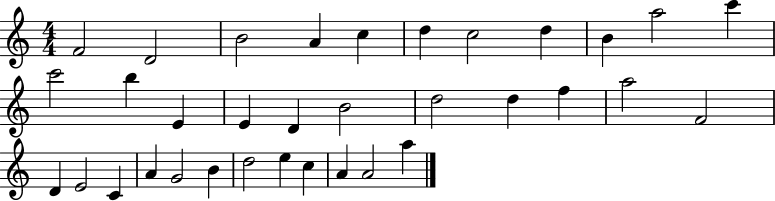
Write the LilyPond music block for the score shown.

{
  \clef treble
  \numericTimeSignature
  \time 4/4
  \key c \major
  f'2 d'2 | b'2 a'4 c''4 | d''4 c''2 d''4 | b'4 a''2 c'''4 | \break c'''2 b''4 e'4 | e'4 d'4 b'2 | d''2 d''4 f''4 | a''2 f'2 | \break d'4 e'2 c'4 | a'4 g'2 b'4 | d''2 e''4 c''4 | a'4 a'2 a''4 | \break \bar "|."
}